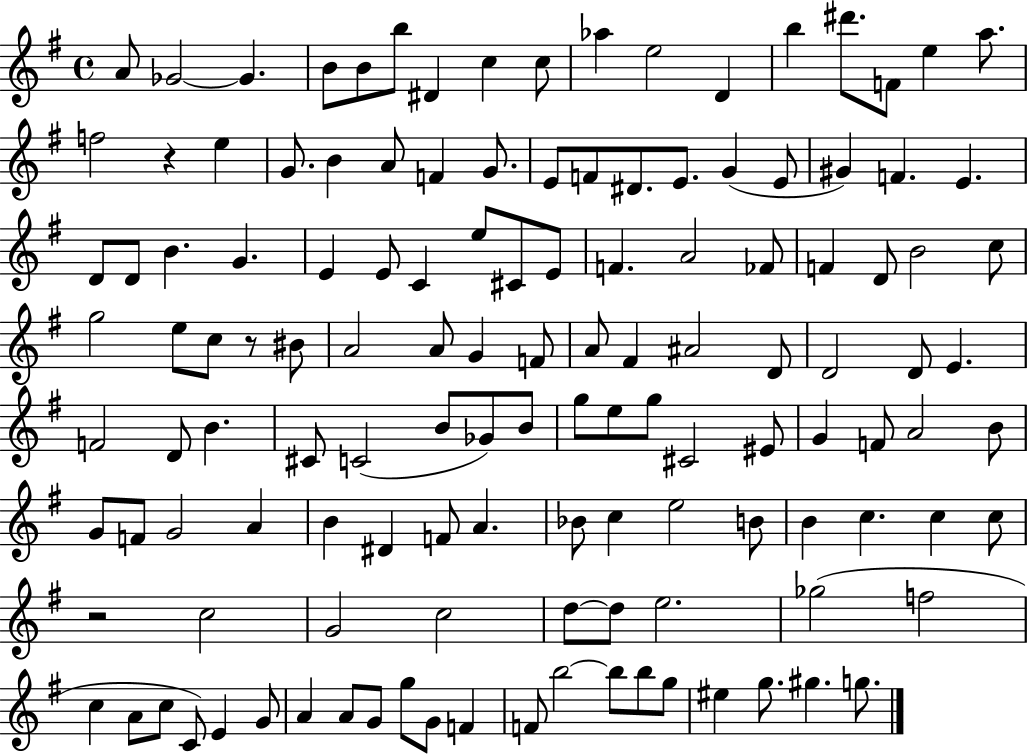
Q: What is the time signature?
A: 4/4